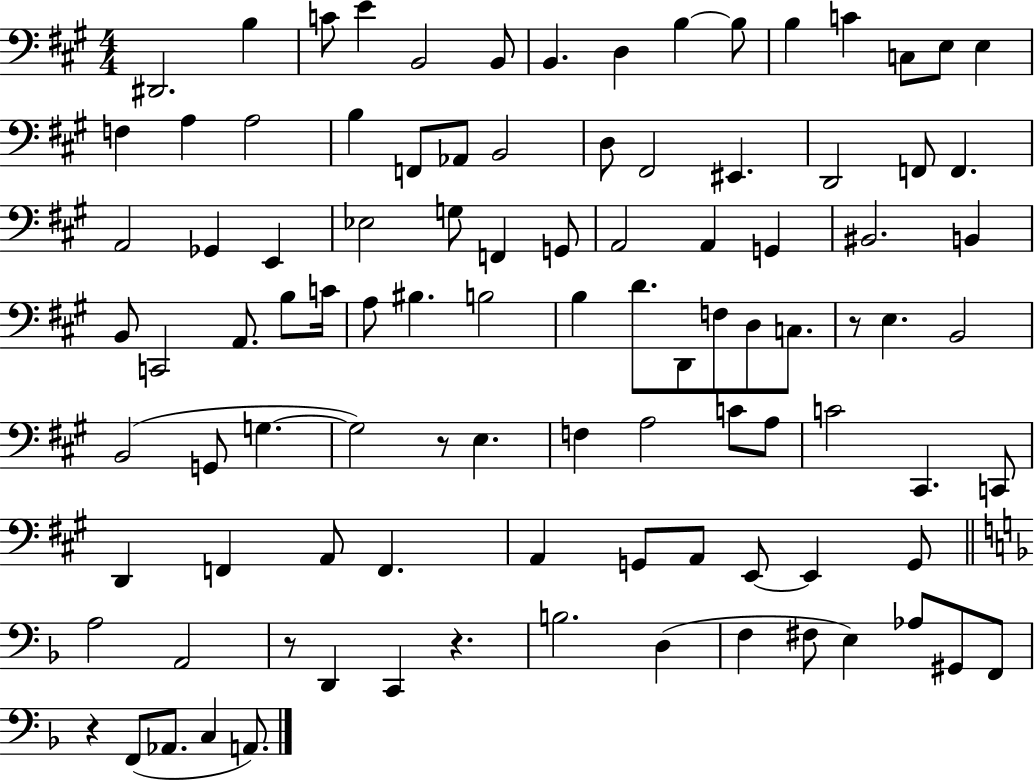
D#2/h. B3/q C4/e E4/q B2/h B2/e B2/q. D3/q B3/q B3/e B3/q C4/q C3/e E3/e E3/q F3/q A3/q A3/h B3/q F2/e Ab2/e B2/h D3/e F#2/h E#2/q. D2/h F2/e F2/q. A2/h Gb2/q E2/q Eb3/h G3/e F2/q G2/e A2/h A2/q G2/q B#2/h. B2/q B2/e C2/h A2/e. B3/e C4/s A3/e B#3/q. B3/h B3/q D4/e. D2/e F3/e D3/e C3/e. R/e E3/q. B2/h B2/h G2/e G3/q. G3/h R/e E3/q. F3/q A3/h C4/e A3/e C4/h C#2/q. C2/e D2/q F2/q A2/e F2/q. A2/q G2/e A2/e E2/e E2/q G2/e A3/h A2/h R/e D2/q C2/q R/q. B3/h. D3/q F3/q F#3/e E3/q Ab3/e G#2/e F2/e R/q F2/e Ab2/e. C3/q A2/e.